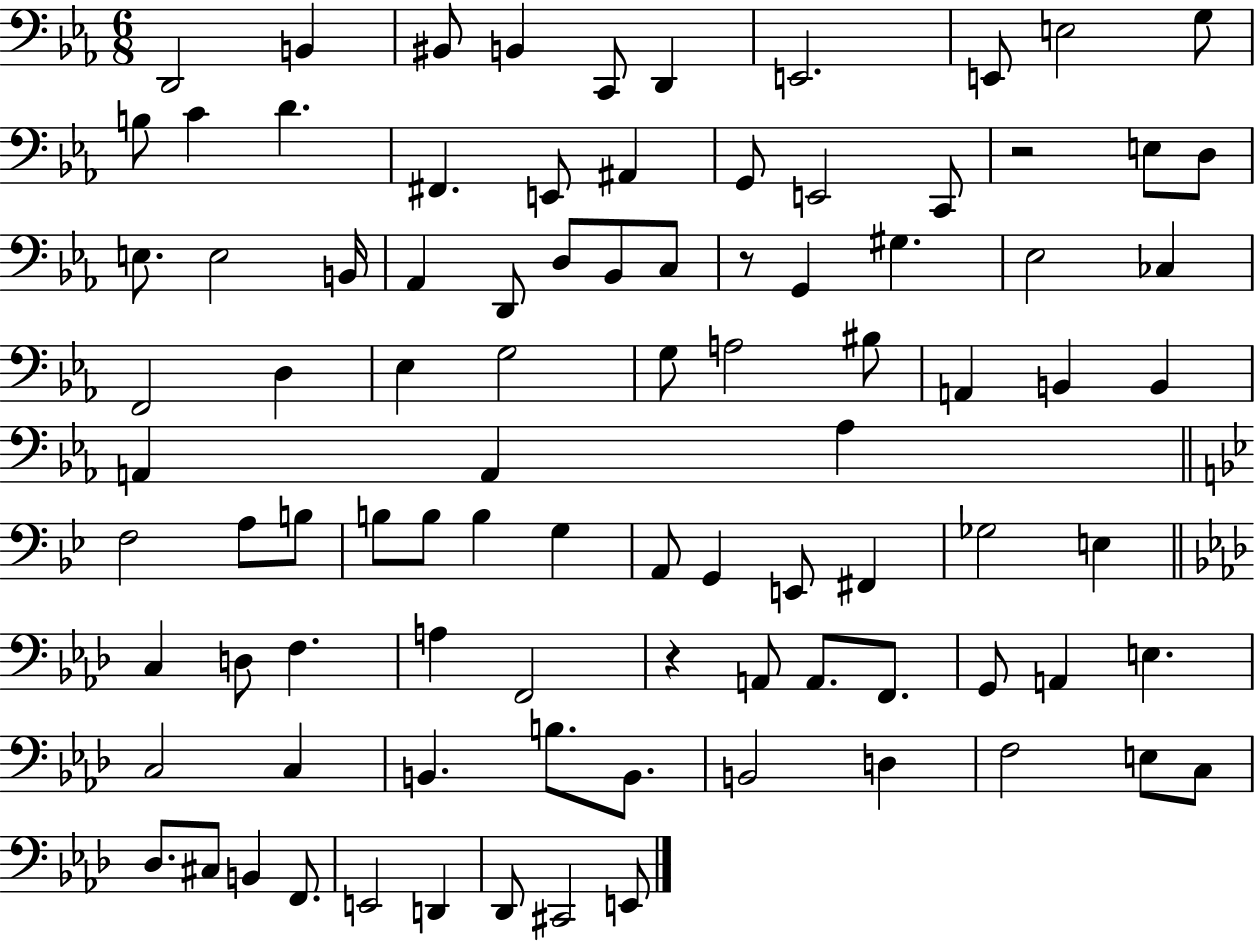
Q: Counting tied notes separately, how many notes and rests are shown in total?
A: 92